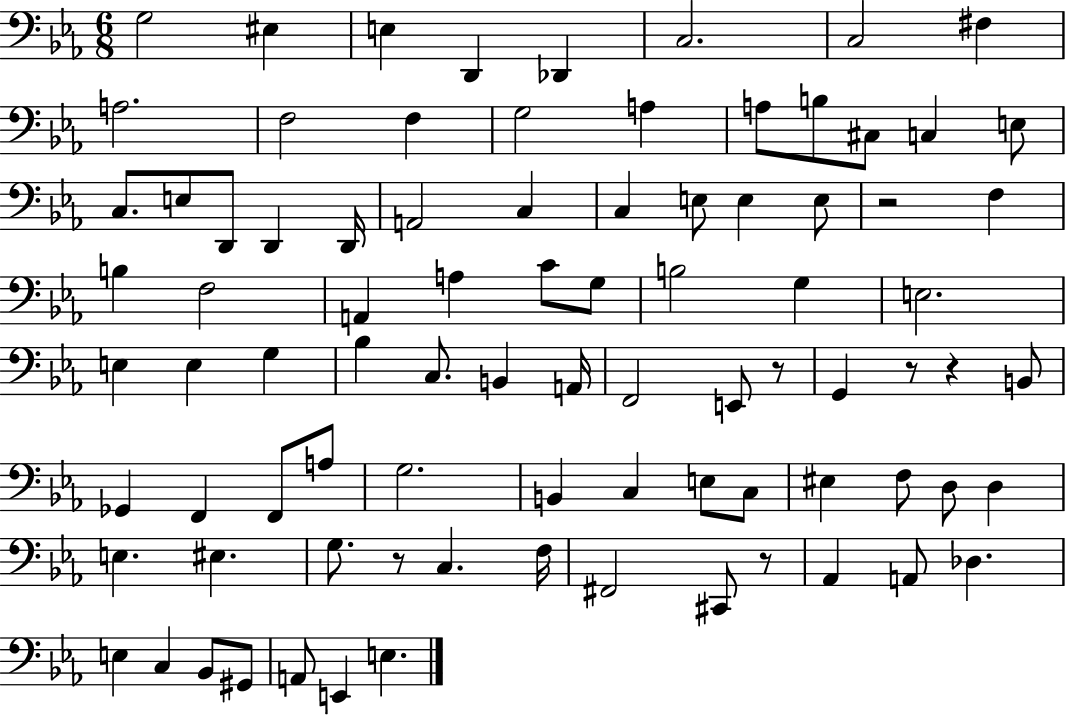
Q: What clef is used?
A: bass